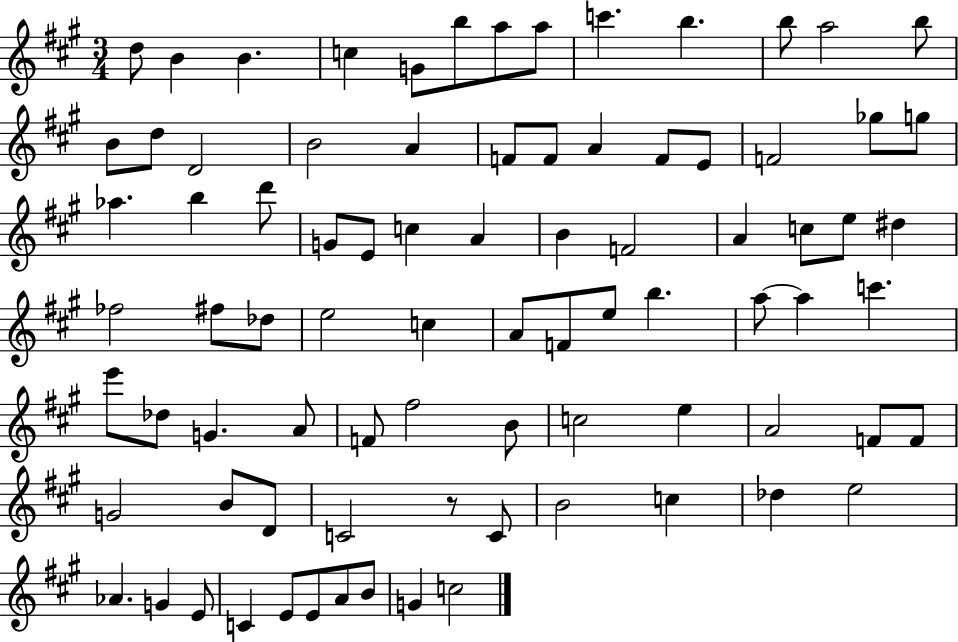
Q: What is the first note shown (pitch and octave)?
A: D5